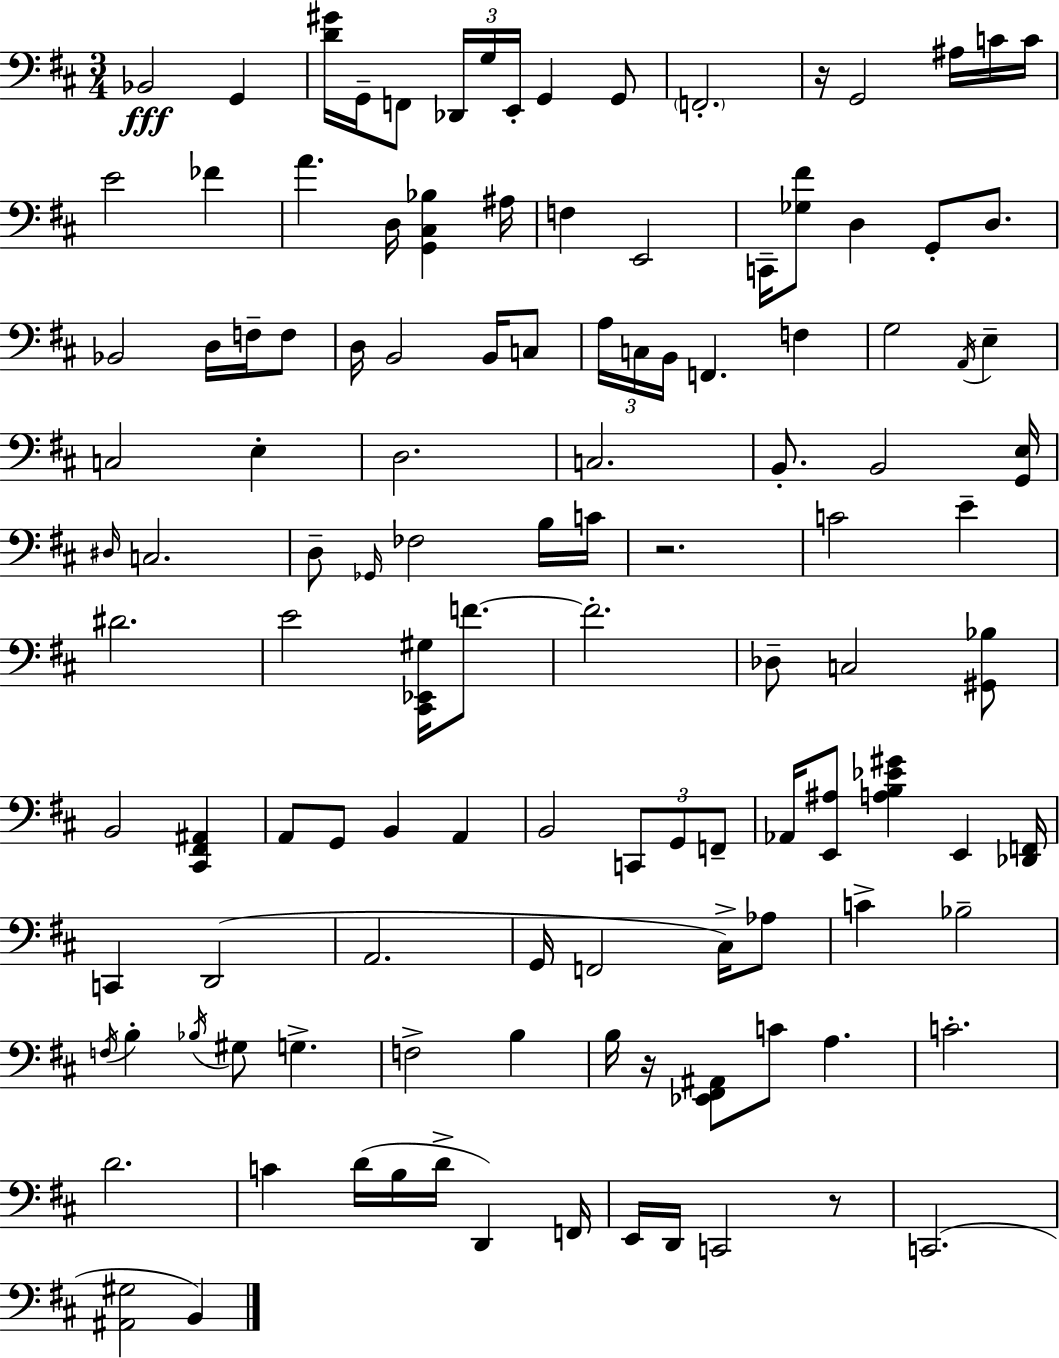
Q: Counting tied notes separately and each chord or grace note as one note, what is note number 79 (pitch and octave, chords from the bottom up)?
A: Ab2